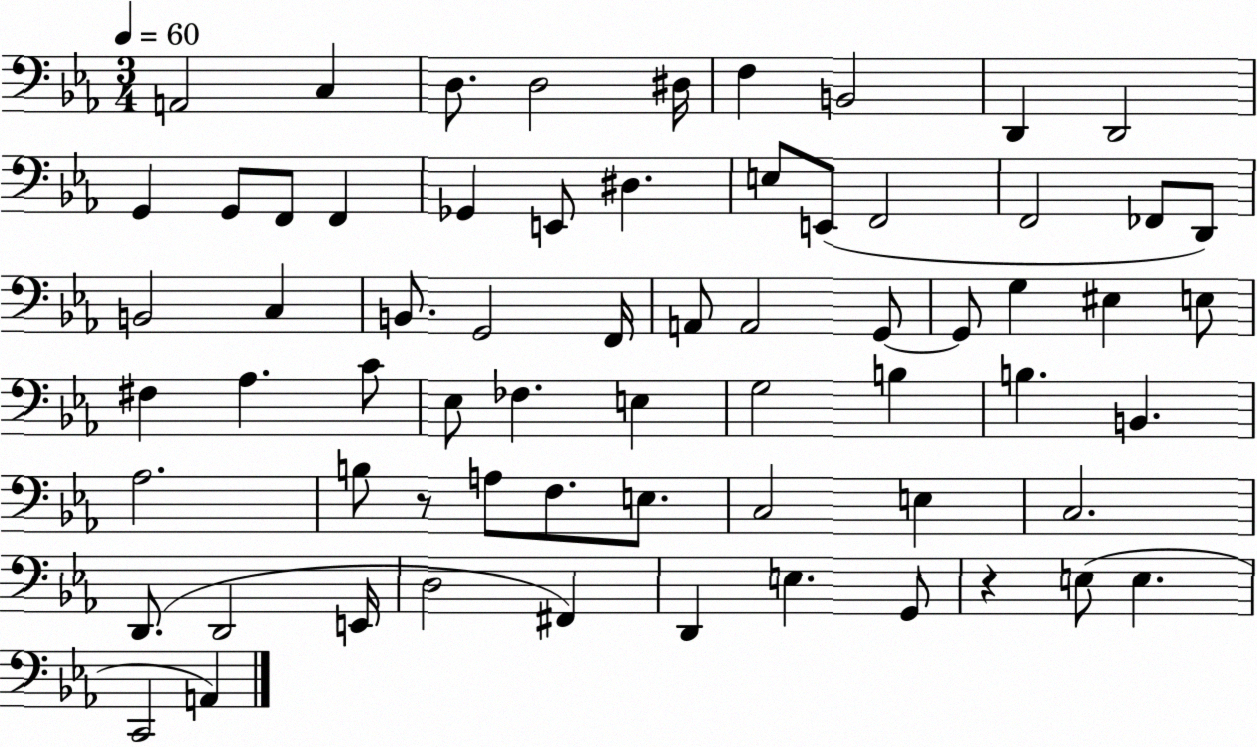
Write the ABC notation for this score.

X:1
T:
M:3/4
L:1/8
Q:1/4=60
K:Eb clef=bass
=A,,4 C,2 | D,3/2 D,4 ^D,/2 | F,2 =B,,4 | D,,2 D,,4 |
G,,2 G,, F,, F,,2 | _G,,2 =E,, ^D,3 | =E, (=E,, F,,4 | F,,4 _F,, D,,) |
=B,,4 C,2 | =B,,3/2 G,,4 F,,/2 | =A,, =A,,4 G,,- | G,, G,2 ^E,2 =E, |
^F,2 A,3 C | E, _F,3 =E,2 | G,4 =B,2 | =B,3 =B,,3 |
A,6 | =B, z =A, F,3/2 =E,3/2 | C,4 =E,2 | C,6 |
(D,,3/2 D,,4 =E,,/2 | D,4 ^F,,2) | D,,2 =E,3 G,, | z2 (=E, =E,3 |
C,,4 =A,,2) |]